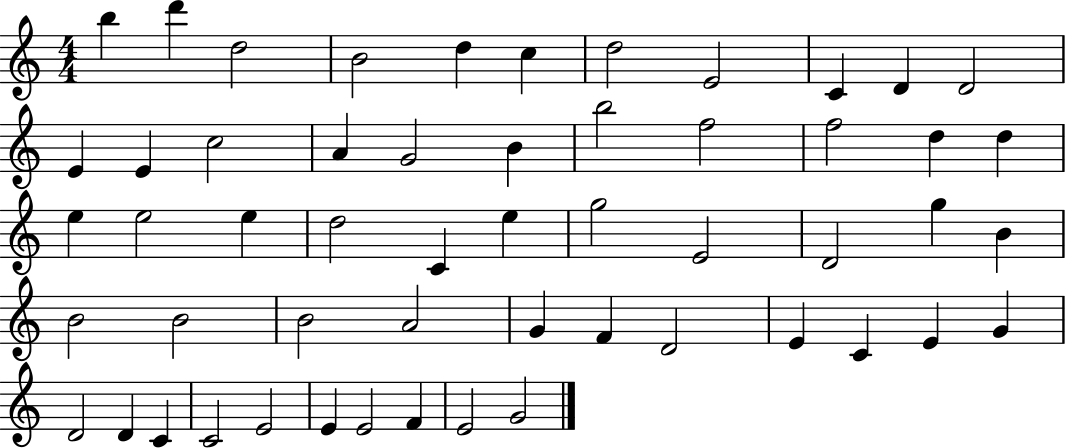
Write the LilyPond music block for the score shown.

{
  \clef treble
  \numericTimeSignature
  \time 4/4
  \key c \major
  b''4 d'''4 d''2 | b'2 d''4 c''4 | d''2 e'2 | c'4 d'4 d'2 | \break e'4 e'4 c''2 | a'4 g'2 b'4 | b''2 f''2 | f''2 d''4 d''4 | \break e''4 e''2 e''4 | d''2 c'4 e''4 | g''2 e'2 | d'2 g''4 b'4 | \break b'2 b'2 | b'2 a'2 | g'4 f'4 d'2 | e'4 c'4 e'4 g'4 | \break d'2 d'4 c'4 | c'2 e'2 | e'4 e'2 f'4 | e'2 g'2 | \break \bar "|."
}